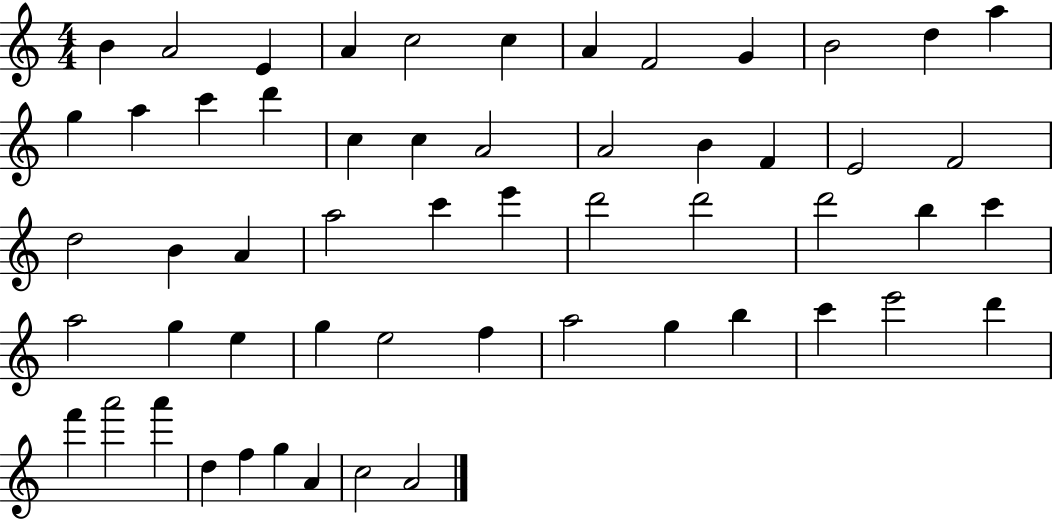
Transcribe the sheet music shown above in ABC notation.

X:1
T:
M:4/4
L:1/8
K:C
B2 A4 E2 | A2 c4 c2 | A2 F4 G2 | B4 d2 a2 |
g2 a2 c'2 d'2 | c2 c2 A4 | A4 B2 F2 | E4 F4 |
d4 B2 A2 | a4 c'2 e'2 | d'4 d'4 | d'4 b2 c'2 |
a4 g2 e2 | g2 e4 f2 | a4 g2 b2 | c'2 e'4 d'2 |
f'2 a'4 a'2 | d2 f2 g2 A2 | c4 A4 |]